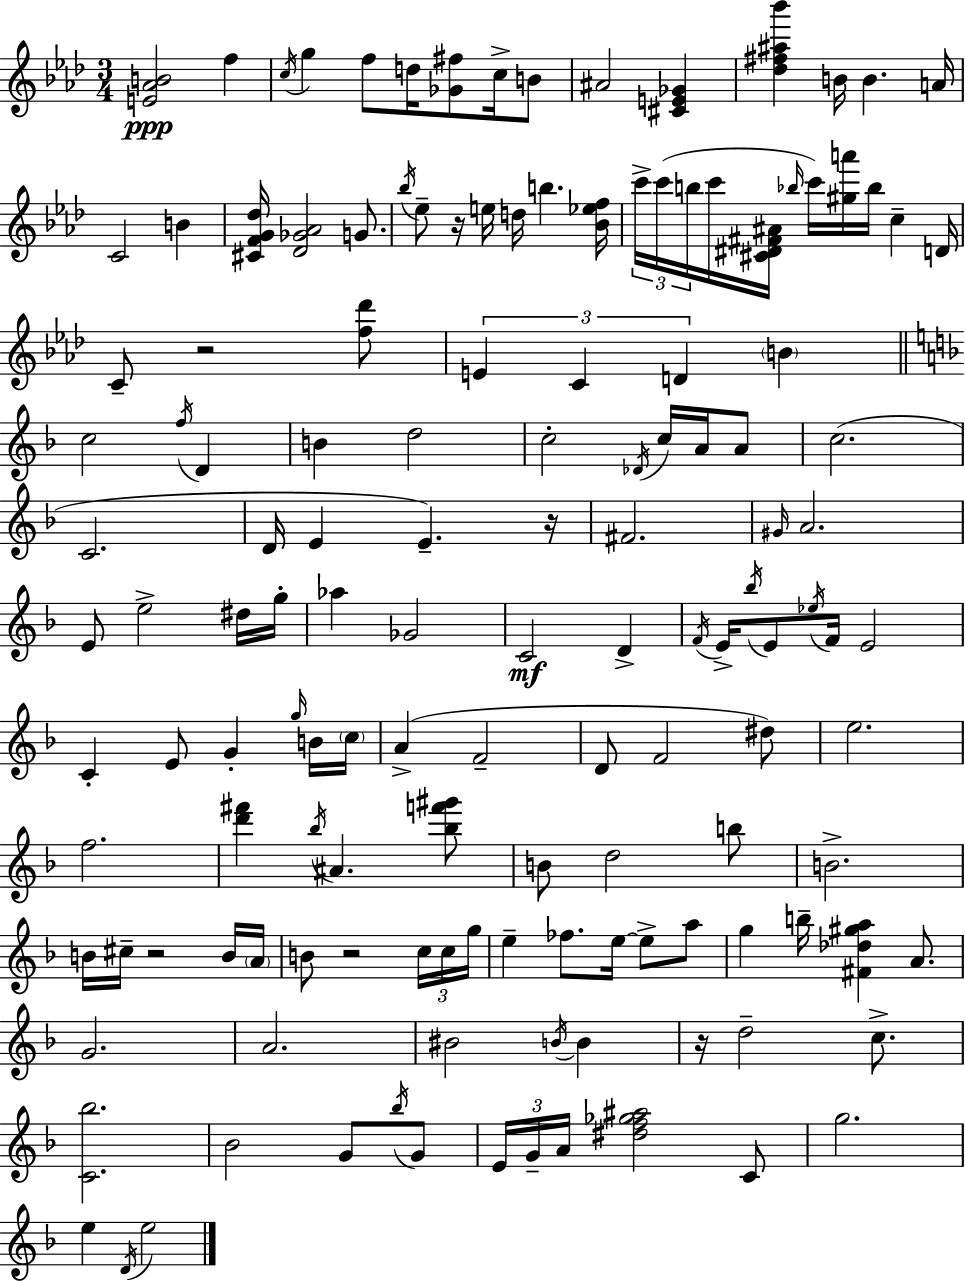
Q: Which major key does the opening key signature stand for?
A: Ab major